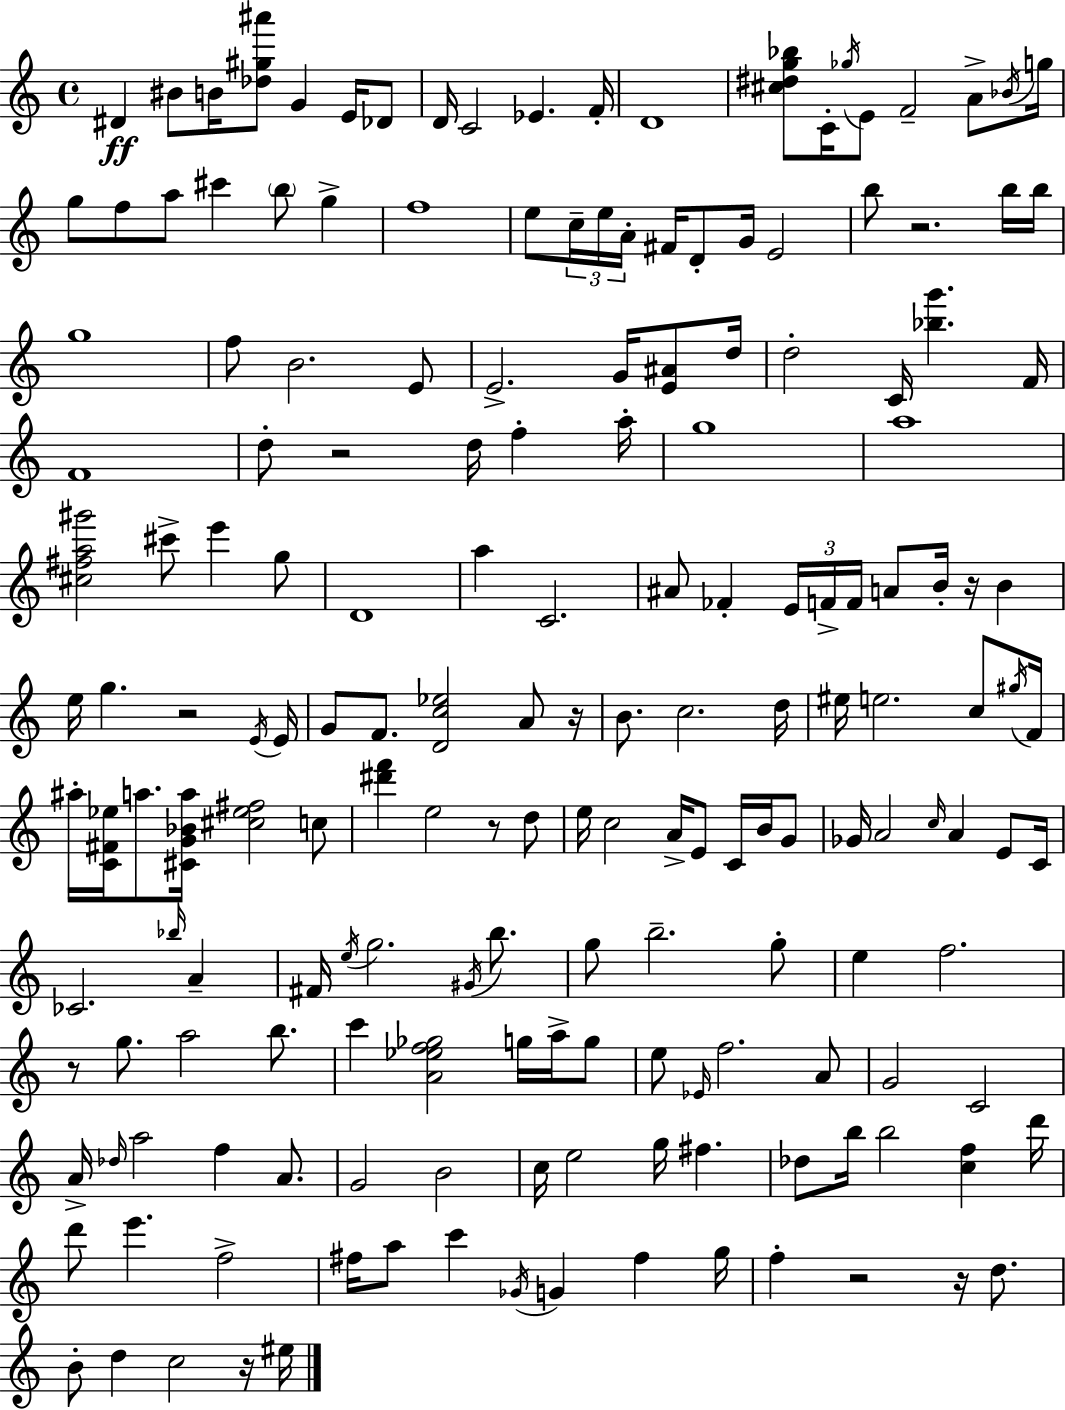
X:1
T:
M:C
L:1/8
K:Am
!ff!^D2 ^B =B/2 [_d^g^a'] =G2 E/2 _D | D/2 C4 _E3 .F/2 | D8 | [^c^dg_b] .=C/2 {/_g/2} E !tenuto!F4 !accent!A {/_B/2} =g/2 |
g f a ^c'2 b !accent!g2 | f8 | e (3!tenuto!c/2 e/2 .A/2 ^F/2 .D G/2 E4 | b z6 b/2 b/2 |
g8 | f B6 E | !accent!E6 G/2 [E^A] d/2 | .d4 C/2 [_bg']3 F/2 |
F8 | .d z4 d/2 .f2 .a/2 | g8 | a8 |
[^c^fa^g']4 !accent!^c' e'2 =g | D8 | a2 C6 | ^A ._F2 (3E/2 !accent!=F/2 =F/2 =A .B/2 z/2 B2 |
e/2 g3 z4 {/E/2} E/2 | G F3/2 [Dc_e]4 A z/2 | B3/2 c6 d/2 | ^e/2 =e6 c {/^g/2} F/2 |
.^a/2 [C^F_e]/2 =a3/2 [^CG_B=a]/2 [^c_e^f]4 =c | [^d'f']2 e4 z =d | e/2 c4 !accent!A/2 E C/2 B/2 G | _G/2 A4 {c/2} A2 E C/2 |
_C6 {_b/2} !tenuto!A2 | ^F/2 {/e/2} g6 {/^G/2} b3/2 | g !tenuto!b6 .g | e2 f6 |
z g3/2 a4 b3/2 | c'2 [A_ef_g]4 =g/2 !accent!a/2 =g | e {_E/2} f6 A | G4 C4 |
!accent!A/2 {_d/2} a4 f2 A3/2 | G4 B4 | c/2 e4 g/2 ^f3 | _d b/2 b4 [cf]2 =d'/2 |
d' e'3 !accent!f4 | ^f/2 a c'2 {/_G/2} =G2 ^f2 =g/2 | .f2 z4 z/2 d3/2 | .B d2 c4 z/2 ^e/2 |]